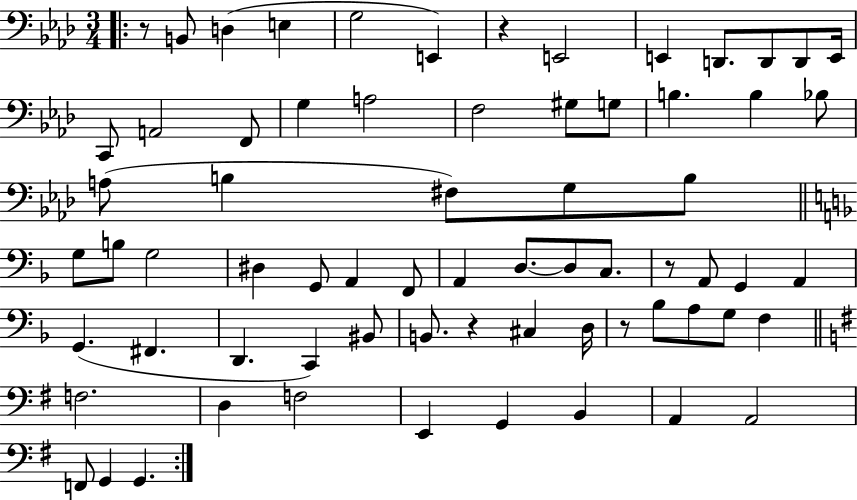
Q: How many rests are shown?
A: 5